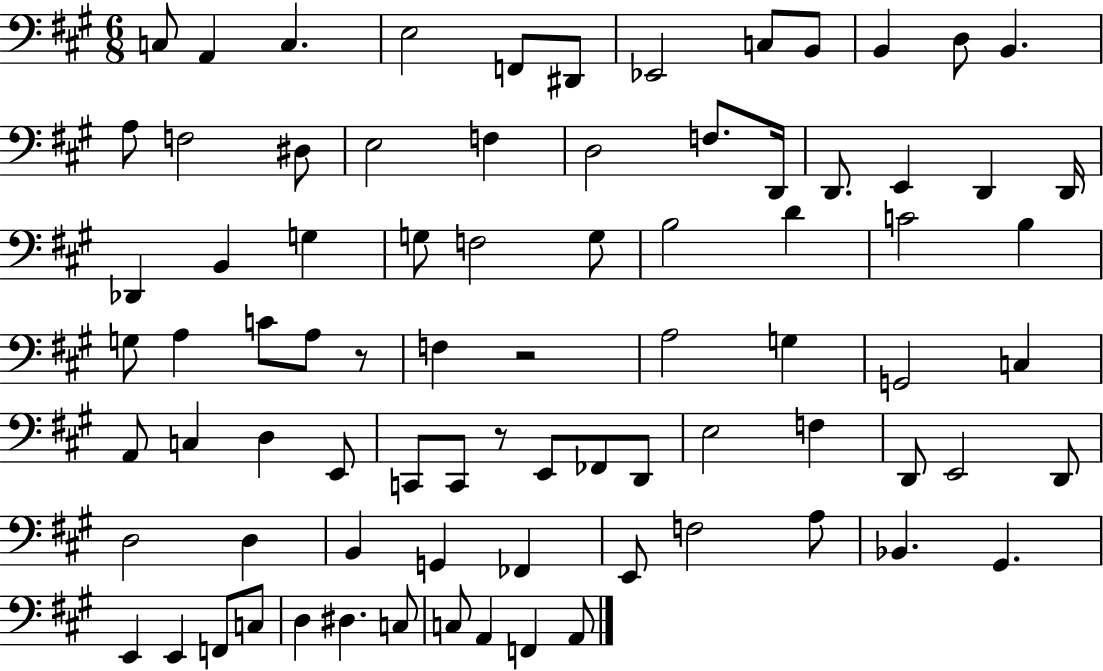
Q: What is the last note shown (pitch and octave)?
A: A2